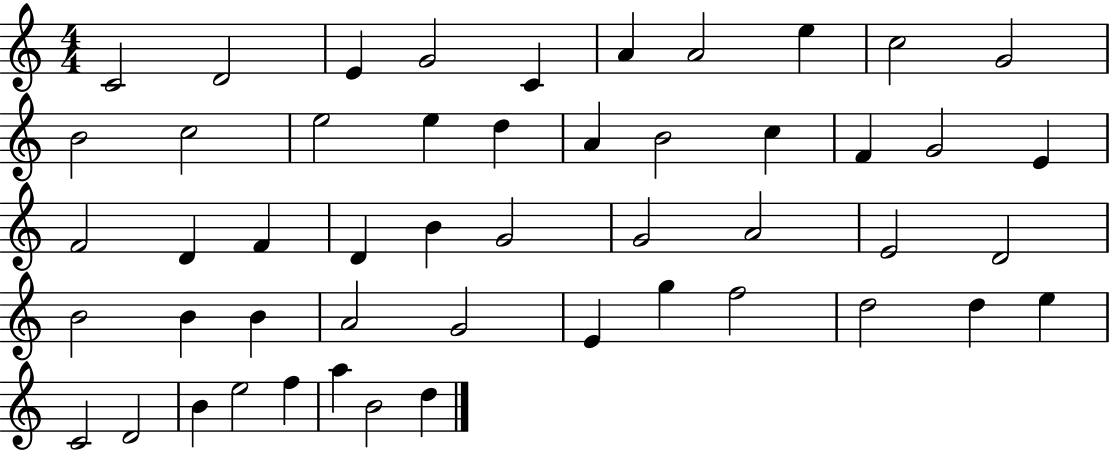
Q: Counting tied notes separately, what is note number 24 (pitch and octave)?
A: F4